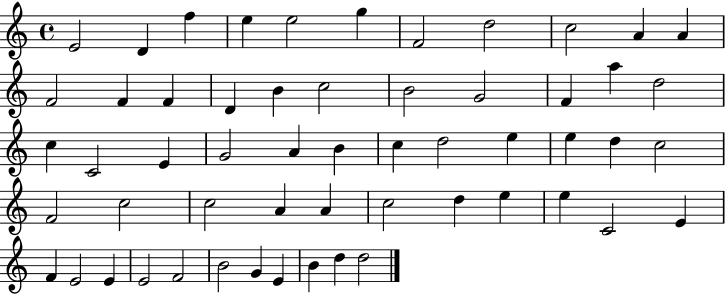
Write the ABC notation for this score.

X:1
T:
M:C
L:1/8
K:C
E4 D2 f2 | e2 e4 g2 | F4 d4 | c4 A2 A2 |
F4 F2 F2 | D2 B2 c4 | B4 G4 | F2 a2 d4 |
c2 C4 E2 | G4 A2 B2 | c2 d4 e2 | e2 d2 c4 |
F4 c4 | c4 A2 A2 | c4 d2 e2 | e2 C4 E2 |
F2 E4 E2 | E4 F4 | B4 G2 E2 | B2 d2 d4 |]